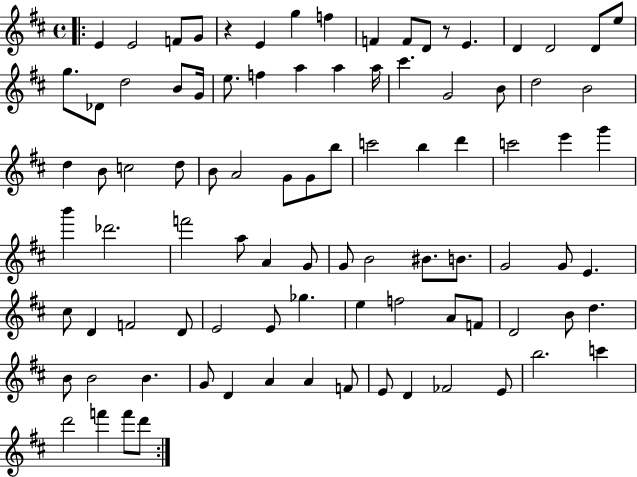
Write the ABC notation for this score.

X:1
T:
M:C
L:1/8
K:D
|: E2 E4 =F G | z2 E2 g2 =f2 | =F2 =F D z E3 | D2 D4 D e |
g3/2 _D =d4 B G/2 | e3/2 =f2 a2 a2 a/2 | c'3 G4 B | d4 B4 |
d2 B =c4 d | B A4 G G b | =c'4 b2 d'2 | =c'4 e'2 g'2 |
b'2 _d'6 | =f'4 a A2 G | G B4 ^B3/2 =B3/2 | G4 G E3 |
c D2 =F4 D | E4 E _g3 | e2 =f4 A =F | D4 B d3 |
B B4 B3 | G D2 A2 A2 =F | E D2 _F4 E | b6 =c'2 |
d'4 =f'2 =f' d' :|